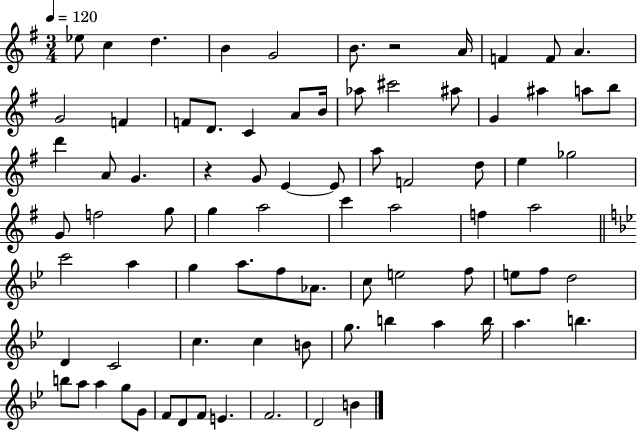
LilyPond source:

{
  \clef treble
  \numericTimeSignature
  \time 3/4
  \key g \major
  \tempo 4 = 120
  ees''8 c''4 d''4. | b'4 g'2 | b'8. r2 a'16 | f'4 f'8 a'4. | \break g'2 f'4 | f'8 d'8. c'4 a'8 b'16 | aes''8 cis'''2 ais''8 | g'4 ais''4 a''8 b''8 | \break d'''4 a'8 g'4. | r4 g'8 e'4~ e'8 | a''8 f'2 d''8 | e''4 ges''2 | \break g'8 f''2 g''8 | g''4 a''2 | c'''4 a''2 | f''4 a''2 | \break \bar "||" \break \key bes \major c'''2 a''4 | g''4 a''8. f''8 aes'8. | c''8 e''2 f''8 | e''8 f''8 d''2 | \break d'4 c'2 | c''4. c''4 b'8 | g''8. b''4 a''4 b''16 | a''4. b''4. | \break b''8 a''8 a''4 g''8 g'8 | f'8 d'8 f'8 e'4. | f'2. | d'2 b'4 | \break \bar "|."
}